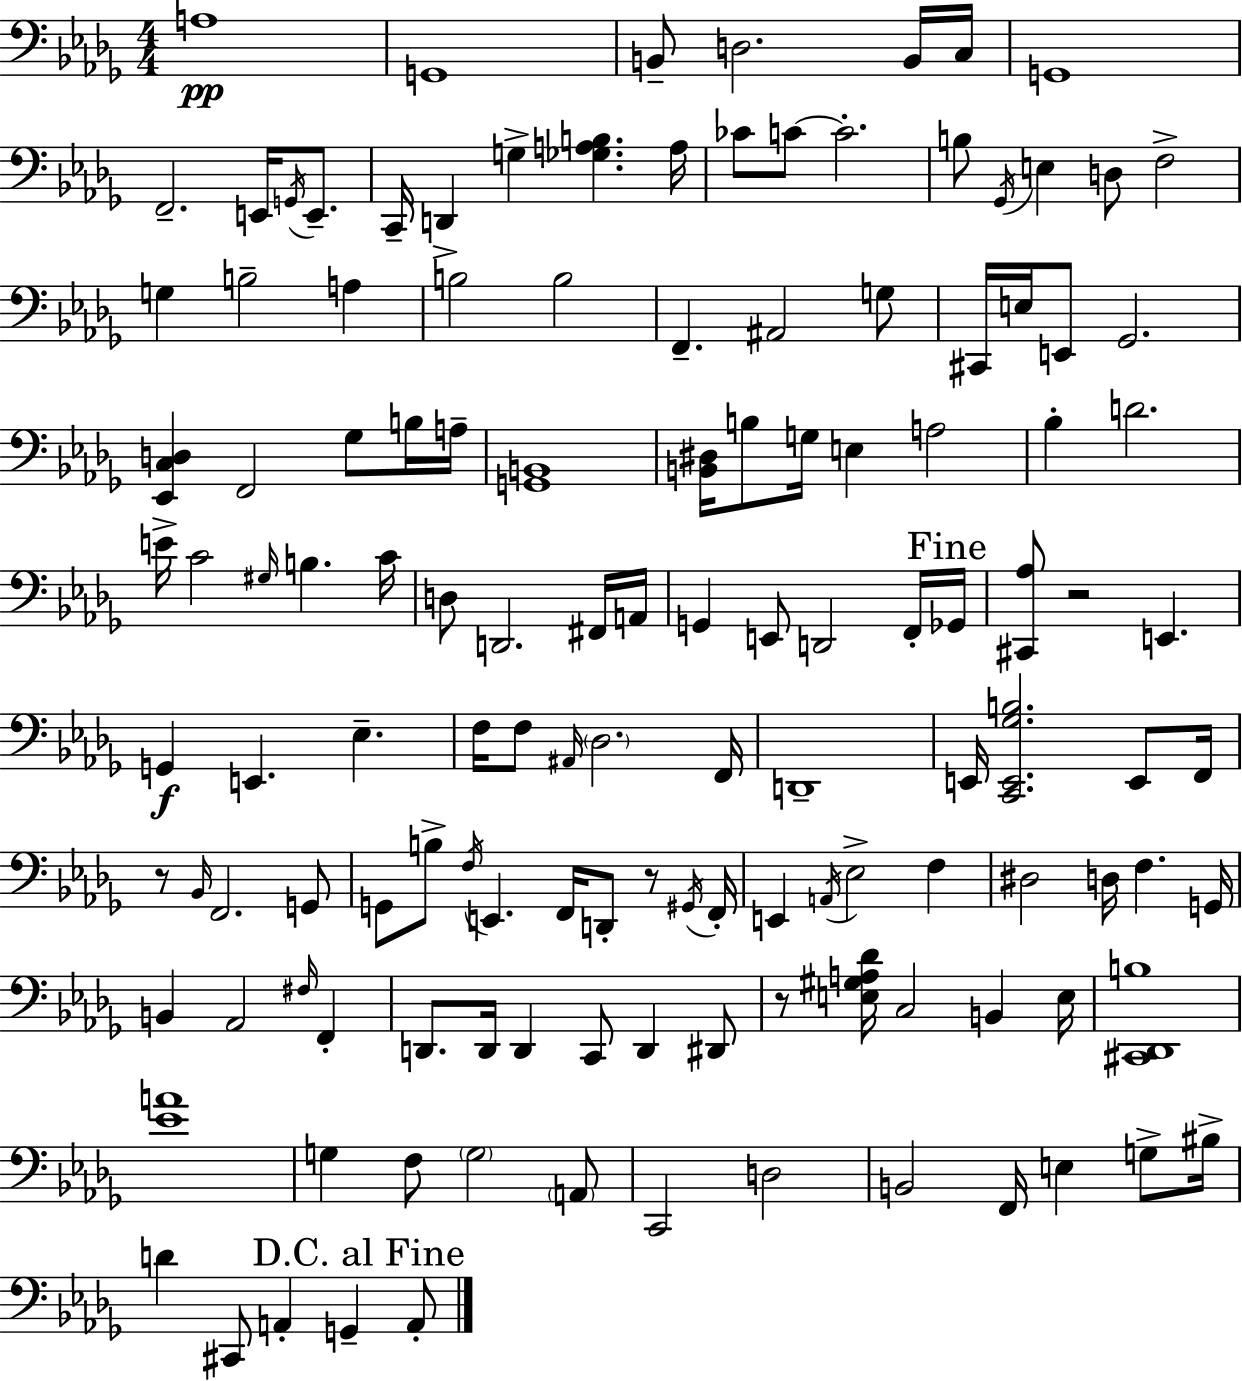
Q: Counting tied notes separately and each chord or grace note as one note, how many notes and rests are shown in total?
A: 133